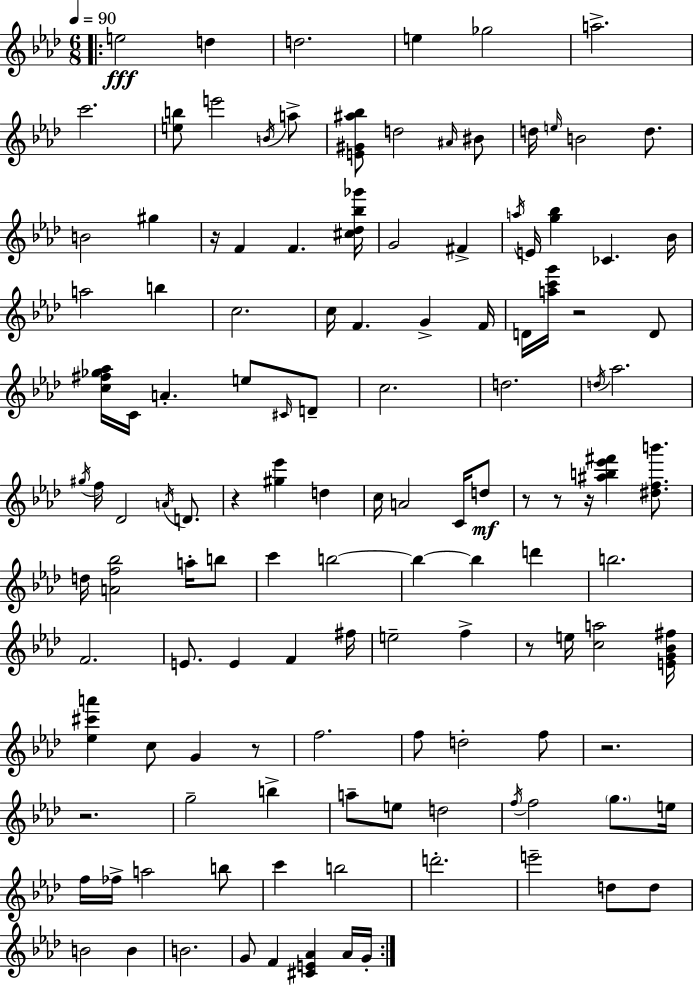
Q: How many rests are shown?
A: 10